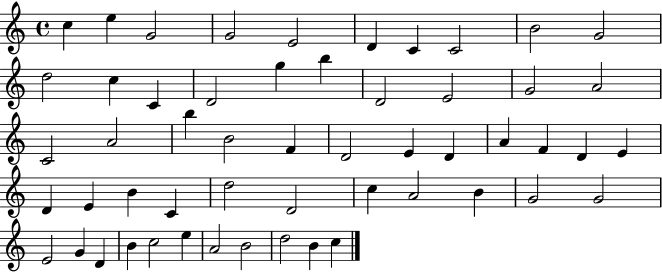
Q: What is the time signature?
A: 4/4